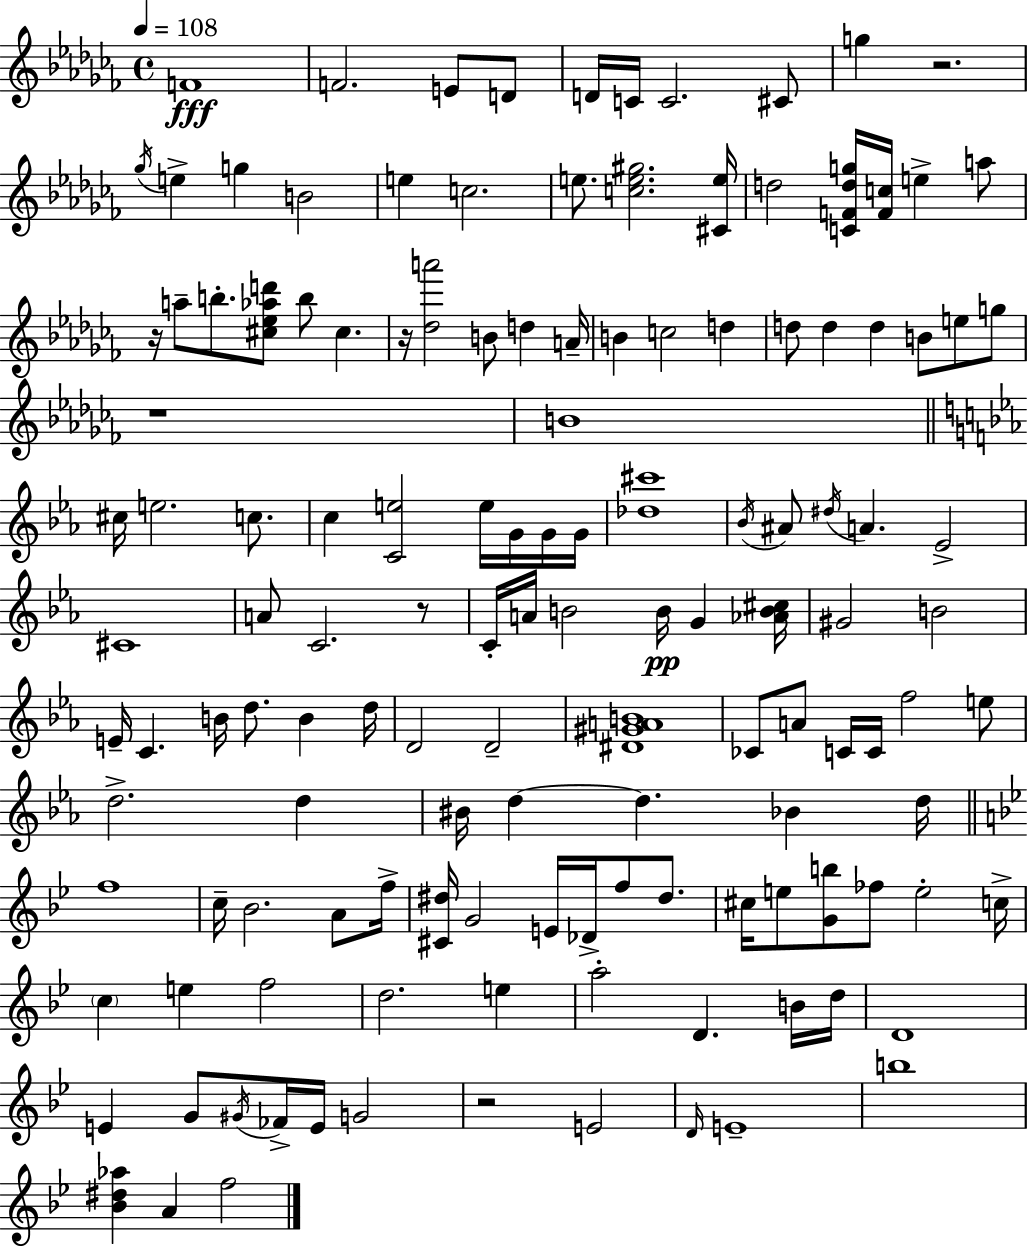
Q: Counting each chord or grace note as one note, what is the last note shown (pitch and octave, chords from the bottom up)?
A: F5